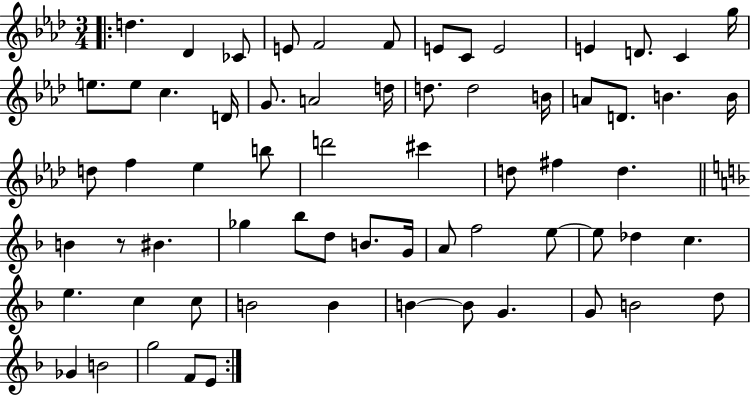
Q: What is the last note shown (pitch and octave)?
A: E4